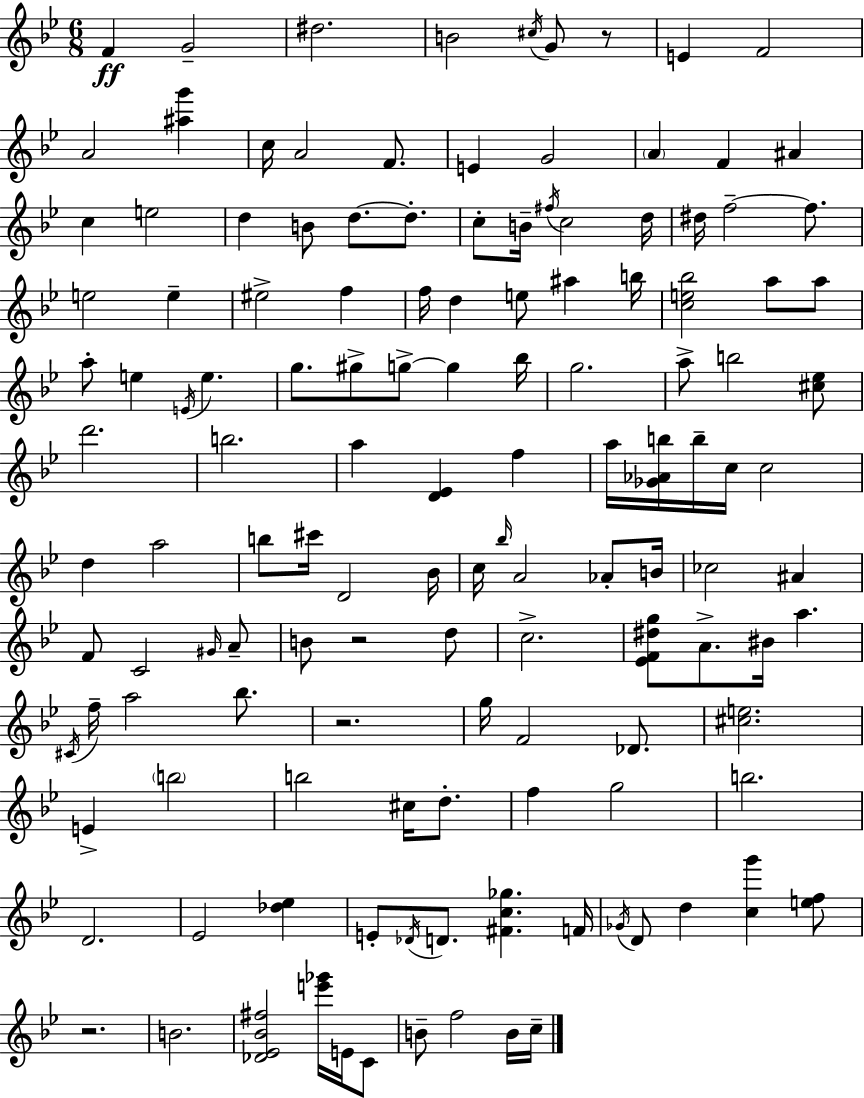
X:1
T:
M:6/8
L:1/8
K:Bb
!ff!F2 !tenuto!G4 | ^d6 | =B4 {/^c/2} G z | =E2 F4 |
A4 [^ag']2 | c/2 A4 F3/2 | =E2 G4 | A2 F2 ^A2 |
c2 =e4 | d2 =B d3/2- .d3/2 | .c !tenuto!=B/2 {/^f/2} c4 d/2 | ^d/2 !tenuto!f4- f3/2 |
=e4 !tenuto!=e2 | !accent!^e4 f2 | f/2 d2 =e ^a2 =b/2 | [c=eb]4 a a |
.a =e2 {/=E/2} =e3 | g3/2 !accent!^g !accent!=g- =g2 b/2 | g6 | !accent!a =b4 [^ce] |
d'6 | =b6 | a2 [DE]2 f2 | a/2 [_G_A=b]/2 !tenuto!=b/2 c/2 c4 |
d2 a4 | =b ^c'/2 D4 _B/2 | c/2 {b/2} A4 ._A =B/2 | _c4 ^A2 |
F C4 {^G/2} !tenuto!A | =B z4 d | !accent!c6 | [EF^dg] !accent!A3/2 ^B/2 a3 |
{/^C/2} !tenuto!f/2 a4 b3/2 | z6 | g/2 F4 _D3/2 | [^c=e]6 |
!accent!=E2 =b4 | =b4 ^c/2 .d3/2 | f2 g4 | =b6 |
D6 | E4 [_de]2 | .=E {/_D/2} =D3/2 [^Fc_g]3 =F/2 | {/_G/2} D d2 [c=g']2 [=ef] |
z6 | =B6 | [_DEB^f]4 [=e'_g']/2 =E/2 C | !tenuto!=B f4 =B/2 !tenuto!c/2 |]